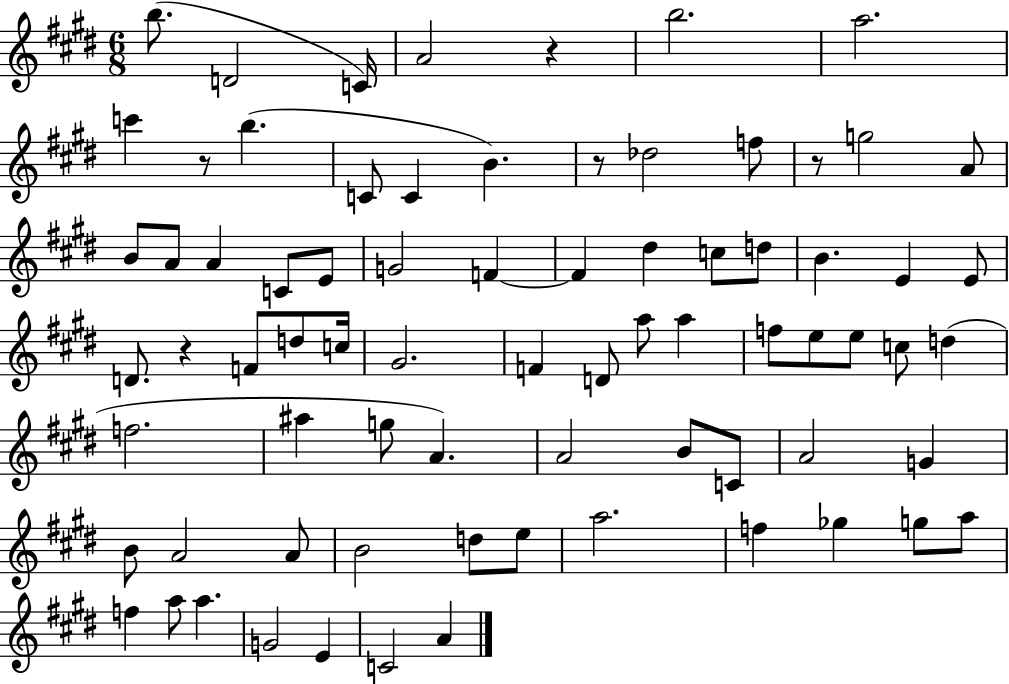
{
  \clef treble
  \numericTimeSignature
  \time 6/8
  \key e \major
  b''8.( d'2 c'16) | a'2 r4 | b''2. | a''2. | \break c'''4 r8 b''4.( | c'8 c'4 b'4.) | r8 des''2 f''8 | r8 g''2 a'8 | \break b'8 a'8 a'4 c'8 e'8 | g'2 f'4~ | f'4 dis''4 c''8 d''8 | b'4. e'4 e'8 | \break d'8. r4 f'8 d''8 c''16 | gis'2. | f'4 d'8 a''8 a''4 | f''8 e''8 e''8 c''8 d''4( | \break f''2. | ais''4 g''8 a'4.) | a'2 b'8 c'8 | a'2 g'4 | \break b'8 a'2 a'8 | b'2 d''8 e''8 | a''2. | f''4 ges''4 g''8 a''8 | \break f''4 a''8 a''4. | g'2 e'4 | c'2 a'4 | \bar "|."
}